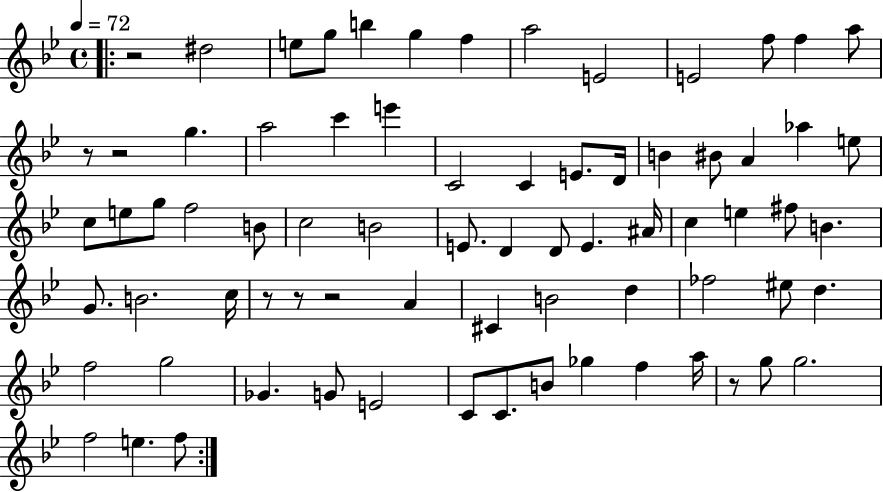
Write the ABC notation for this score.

X:1
T:
M:C
L:1/8
Q:1/4=72
K:Bb
|: z4 ^d4 | =e g =b2 g2 f2 | a4 =E4 | =E4 f f2 a |
z z4 g3 | a4 c'2 =e'2 | C4 C2 =E3/2 D/2 | =B2 ^B A2 _a2 =e |
c =e g f4 =B | c4 =B4 | =E3/2 D2 D =E3 ^A/2 | c2 =e2 ^f =B3 |
G3/2 =B6 c/2 | z z z4 A2 | ^C2 =B4 d2 | _f4 ^e d3 |
f4 g4 | _G3 =G =E4 | C C3/2 =B _g2 f2 a/2 | z g g6 |
f4 =e3 f :|